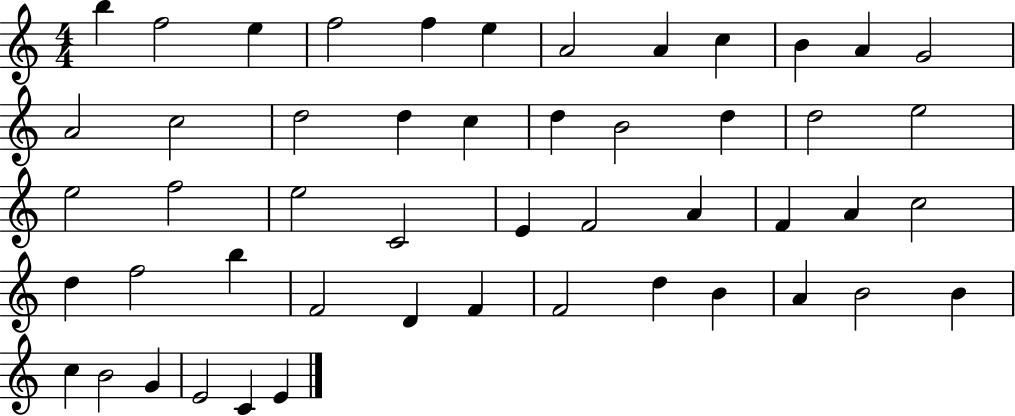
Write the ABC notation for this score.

X:1
T:
M:4/4
L:1/8
K:C
b2 f4 e2 | f4 f2 e2 | A4 A2 c2 | B2 A2 G4 |
A4 c4 | d4 d2 c2 | d2 B4 d2 | d4 e4 |
e4 f4 | e4 C4 | E2 F4 A2 | F2 A2 c4 |
d2 f4 b2 | F4 D2 F2 | F4 d2 B2 | A2 B4 B2 |
c2 B4 G2 | E4 C2 E2 |]